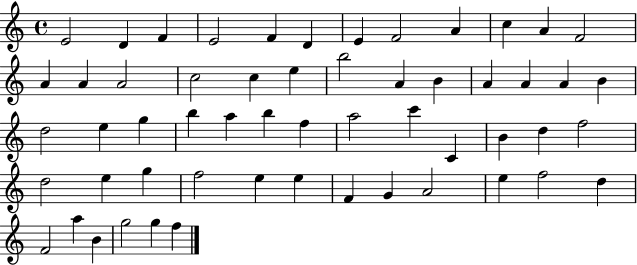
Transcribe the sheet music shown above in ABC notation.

X:1
T:
M:C
L:1/8
K:C
E4 D2 F2 | E4 F2 D2 | E2 F4 A2 | c2 A2 F4 |
A2 A2 A4 | c4 c2 e2 | b4 A2 B2 | A2 A2 A2 B2 |
d4 e2 g2 | b2 a2 b2 f2 | a4 c'2 C2 | B2 d2 f4 |
d4 e2 g2 | f4 e2 e2 | F2 G2 A4 | e2 f4 d2 |
F4 a2 B2 | g4 g2 f2 |]